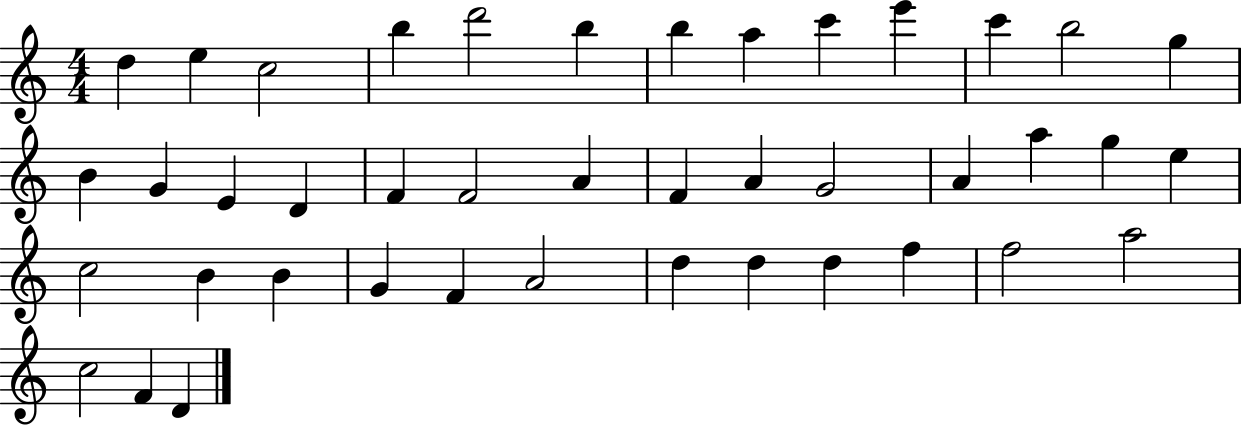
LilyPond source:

{
  \clef treble
  \numericTimeSignature
  \time 4/4
  \key c \major
  d''4 e''4 c''2 | b''4 d'''2 b''4 | b''4 a''4 c'''4 e'''4 | c'''4 b''2 g''4 | \break b'4 g'4 e'4 d'4 | f'4 f'2 a'4 | f'4 a'4 g'2 | a'4 a''4 g''4 e''4 | \break c''2 b'4 b'4 | g'4 f'4 a'2 | d''4 d''4 d''4 f''4 | f''2 a''2 | \break c''2 f'4 d'4 | \bar "|."
}